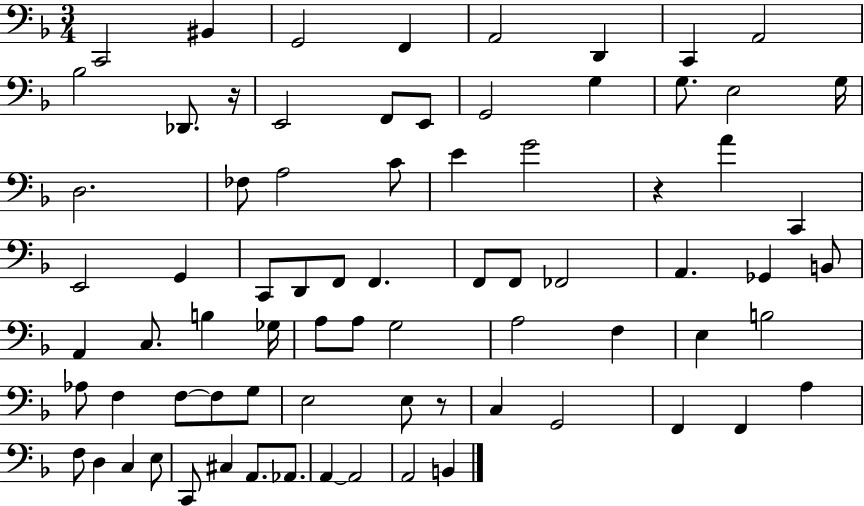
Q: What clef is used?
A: bass